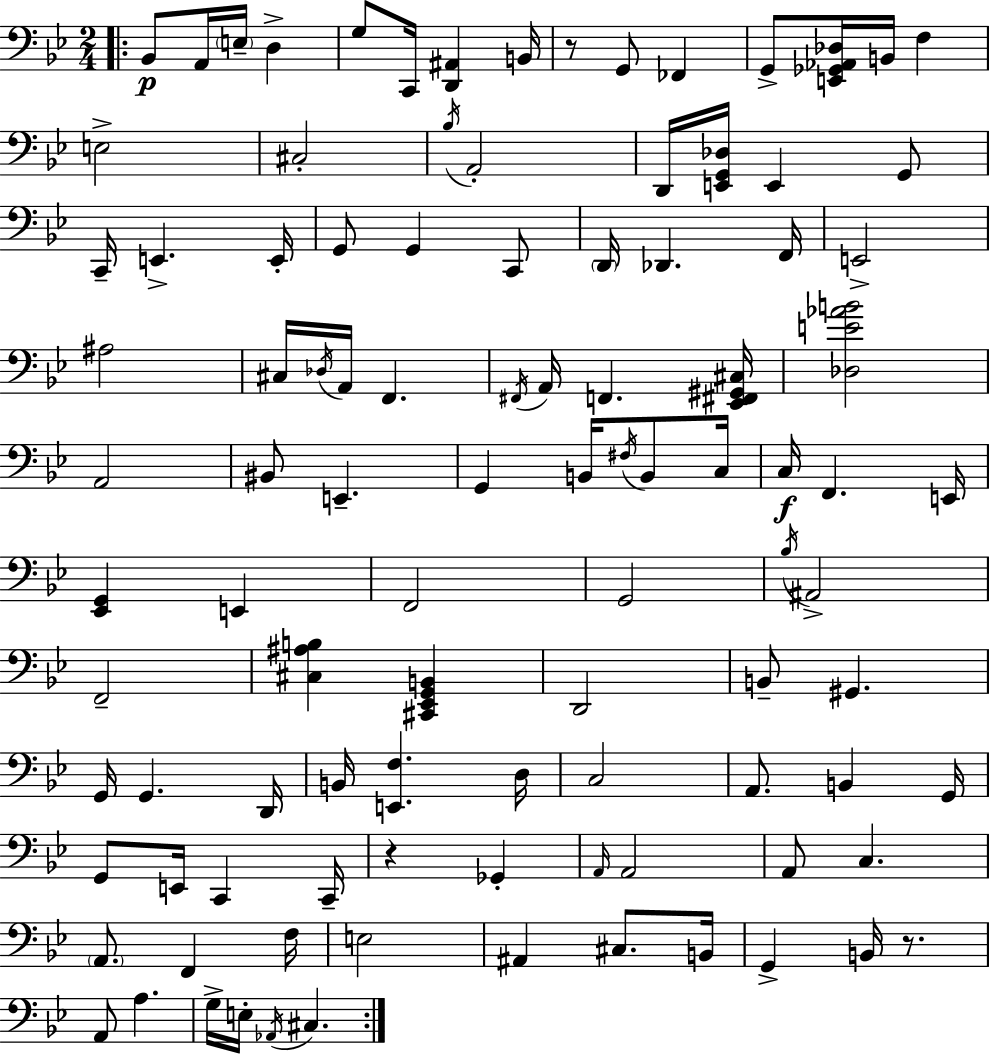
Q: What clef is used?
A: bass